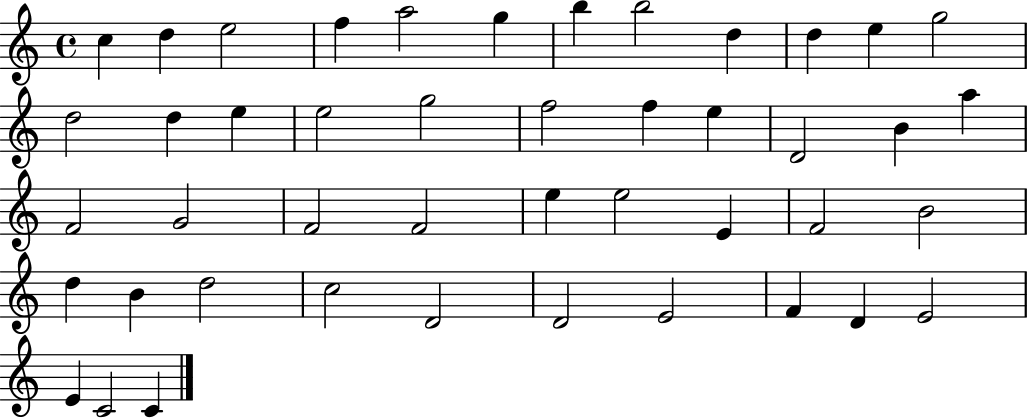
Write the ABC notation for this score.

X:1
T:
M:C
L:1/8
K:C
c2 d2 e4 | f2 a4 g2 | b2 b4 d2 | d2 e2 g4 |
d4 d2 e2 | e4 g4 | f4 f2 e2 | D4 B2 a2 |
F4 G4 | F4 F4 | e2 e4 E2 | F4 B4 |
d2 B2 d4 | c4 D4 | D4 E4 | F2 D2 E4 |
E2 C4 C2 |]